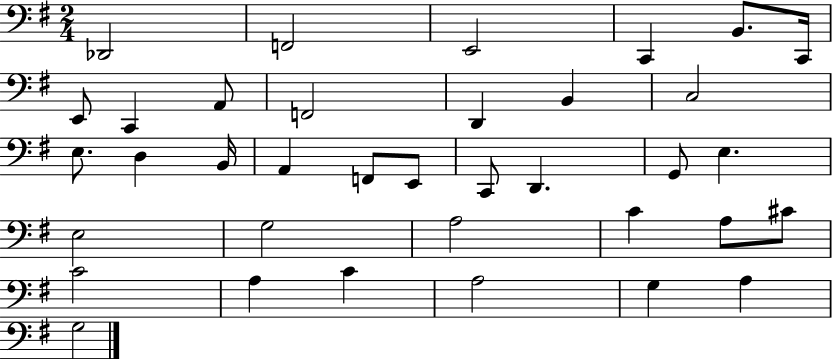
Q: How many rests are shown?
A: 0